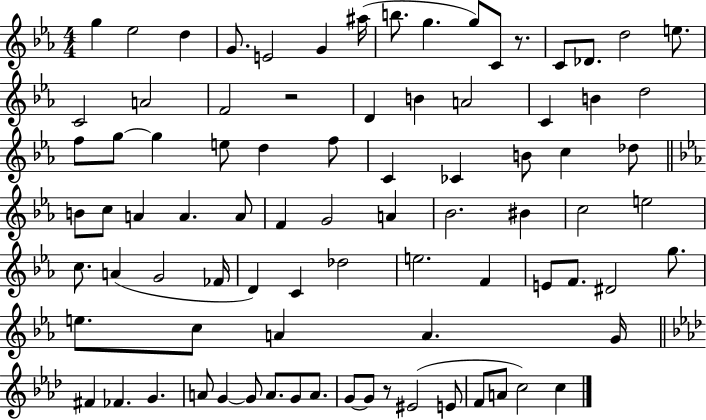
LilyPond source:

{
  \clef treble
  \numericTimeSignature
  \time 4/4
  \key ees \major
  g''4 ees''2 d''4 | g'8. e'2 g'4 ais''16( | b''8. g''4. g''8) c'8 r8. | c'8 des'8. d''2 e''8. | \break c'2 a'2 | f'2 r2 | d'4 b'4 a'2 | c'4 b'4 d''2 | \break f''8 g''8~ g''4 e''8 d''4 f''8 | c'4 ces'4 b'8 c''4 des''8 | \bar "||" \break \key ees \major b'8 c''8 a'4 a'4. a'8 | f'4 g'2 a'4 | bes'2. bis'4 | c''2 e''2 | \break c''8. a'4( g'2 fes'16 | d'4) c'4 des''2 | e''2. f'4 | e'8 f'8. dis'2 g''8. | \break e''8. c''8 a'4 a'4. g'16 | \bar "||" \break \key aes \major fis'4 fes'4. g'4. | a'8 g'4~ g'8 a'8. g'8 a'8. | g'8~ g'8 r8 eis'2( e'8 | f'8 a'8 c''2) c''4 | \break \bar "|."
}